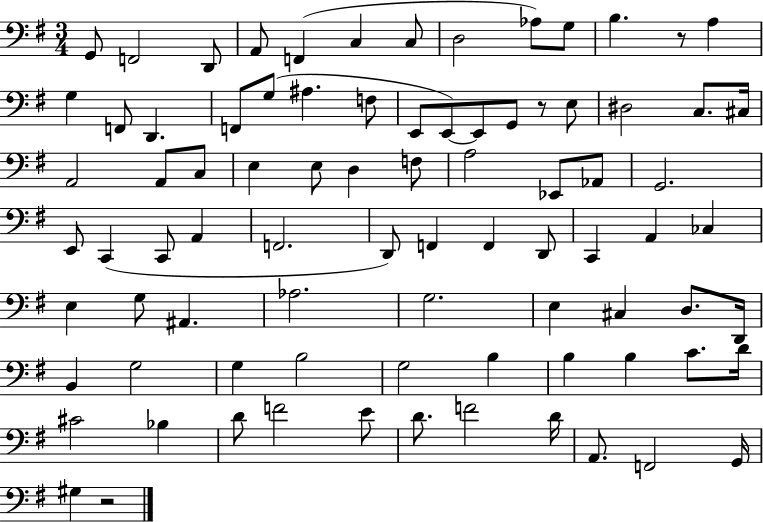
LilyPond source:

{
  \clef bass
  \numericTimeSignature
  \time 3/4
  \key g \major
  g,8 f,2 d,8 | a,8 f,4( c4 c8 | d2 aes8) g8 | b4. r8 a4 | \break g4 f,8 d,4. | f,8 g8( ais4. f8 | e,8 e,8~) e,8 g,8 r8 e8 | dis2 c8. cis16 | \break a,2 a,8 c8 | e4 e8 d4 f8 | a2 ees,8 aes,8 | g,2. | \break e,8 c,4( c,8 a,4 | f,2. | d,8) f,4 f,4 d,8 | c,4 a,4 ces4 | \break e4 g8 ais,4. | aes2. | g2. | e4 cis4 d8. d,16 | \break b,4 g2 | g4 b2 | g2 b4 | b4 b4 c'8. d'16 | \break cis'2 bes4 | d'8 f'2 e'8 | d'8. f'2 d'16 | a,8. f,2 g,16 | \break gis4 r2 | \bar "|."
}